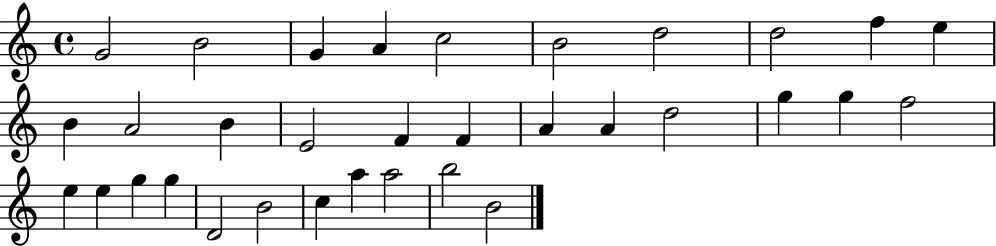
{
  \clef treble
  \time 4/4
  \defaultTimeSignature
  \key c \major
  g'2 b'2 | g'4 a'4 c''2 | b'2 d''2 | d''2 f''4 e''4 | \break b'4 a'2 b'4 | e'2 f'4 f'4 | a'4 a'4 d''2 | g''4 g''4 f''2 | \break e''4 e''4 g''4 g''4 | d'2 b'2 | c''4 a''4 a''2 | b''2 b'2 | \break \bar "|."
}